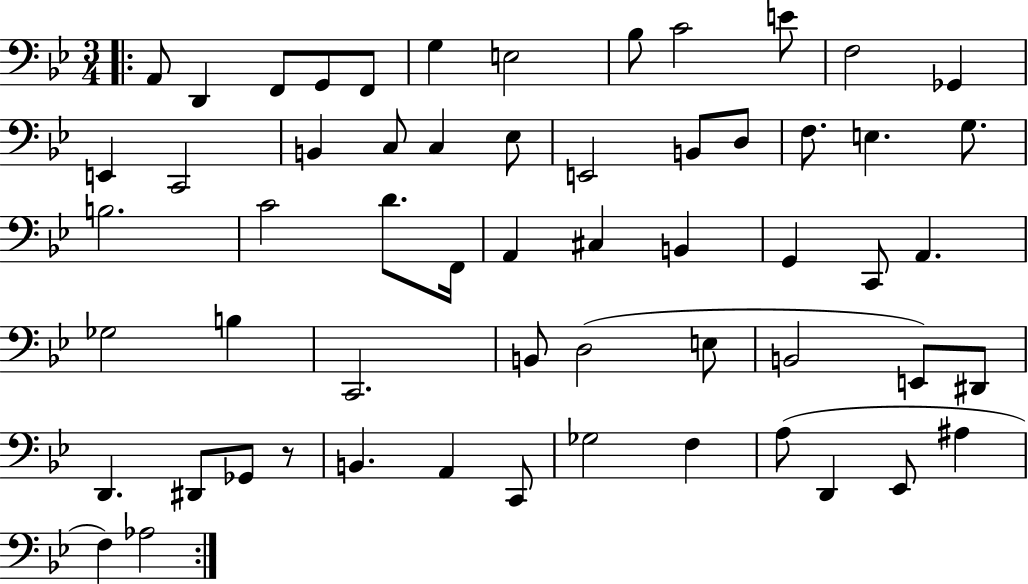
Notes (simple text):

A2/e D2/q F2/e G2/e F2/e G3/q E3/h Bb3/e C4/h E4/e F3/h Gb2/q E2/q C2/h B2/q C3/e C3/q Eb3/e E2/h B2/e D3/e F3/e. E3/q. G3/e. B3/h. C4/h D4/e. F2/s A2/q C#3/q B2/q G2/q C2/e A2/q. Gb3/h B3/q C2/h. B2/e D3/h E3/e B2/h E2/e D#2/e D2/q. D#2/e Gb2/e R/e B2/q. A2/q C2/e Gb3/h F3/q A3/e D2/q Eb2/e A#3/q F3/q Ab3/h